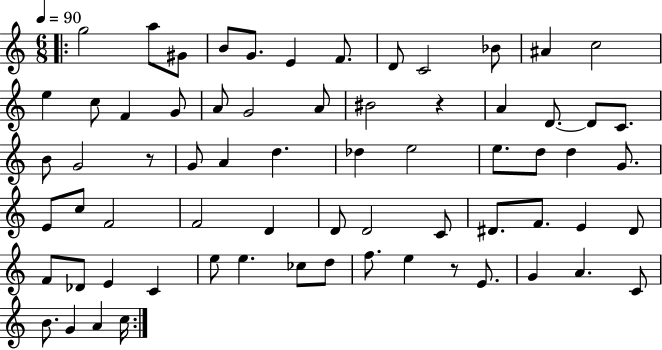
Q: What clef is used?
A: treble